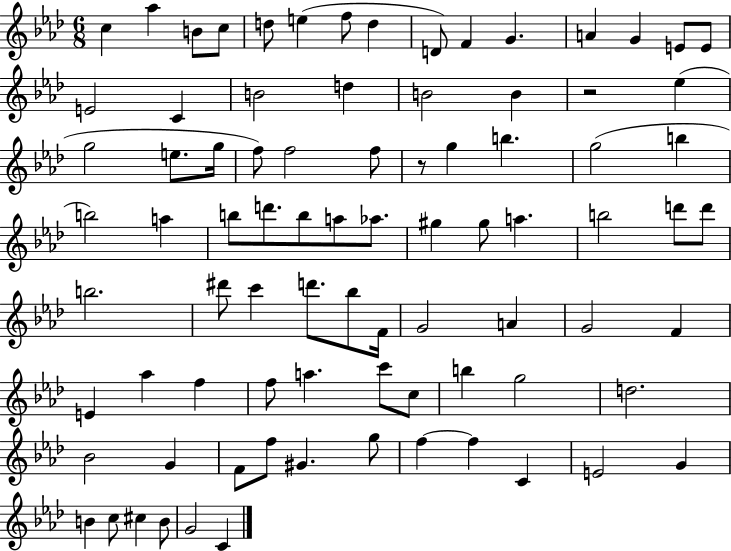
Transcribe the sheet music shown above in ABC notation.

X:1
T:
M:6/8
L:1/8
K:Ab
c2 a2 =B c | =d (=e2 f =d2 | =D) F2 G3 | =A2 G2 =E =E |
=E4 C2 | =B4 =d2 | =B4 =B2 | z4 (e2 |
g4 =e3/2 g/2 | f) f4 f | z g2 =b3 | (g4 =b2 |
=b4) =a2 | =b =d'3/2 =b =a _a3/2 | ^g2 ^g =a3 | =b4 =d' =d' |
=b6 | ^d' c'2 =d'3/2 b F/2 | G4 =A2 | G4 F2 |
=E2 a2 f2 | f =a3 c' c | =b2 g4 | =d6 |
B4 G2 | F f ^G3 =g | f2- f2 C2 | =E4 G2 |
=B2 c ^c2 =B | G4 C2 |]